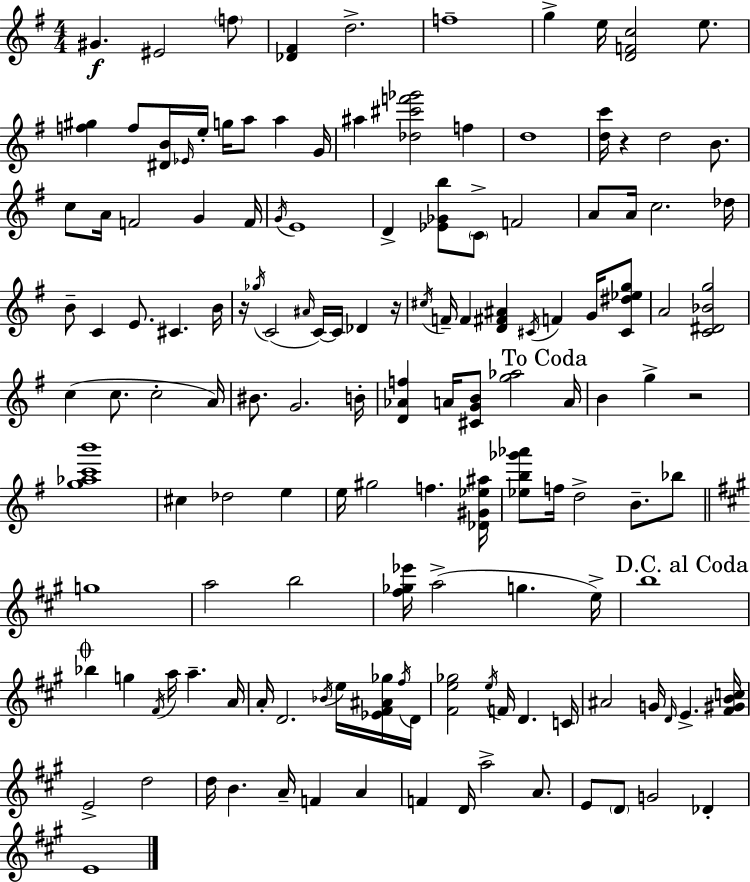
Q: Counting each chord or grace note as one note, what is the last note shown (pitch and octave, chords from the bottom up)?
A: E4